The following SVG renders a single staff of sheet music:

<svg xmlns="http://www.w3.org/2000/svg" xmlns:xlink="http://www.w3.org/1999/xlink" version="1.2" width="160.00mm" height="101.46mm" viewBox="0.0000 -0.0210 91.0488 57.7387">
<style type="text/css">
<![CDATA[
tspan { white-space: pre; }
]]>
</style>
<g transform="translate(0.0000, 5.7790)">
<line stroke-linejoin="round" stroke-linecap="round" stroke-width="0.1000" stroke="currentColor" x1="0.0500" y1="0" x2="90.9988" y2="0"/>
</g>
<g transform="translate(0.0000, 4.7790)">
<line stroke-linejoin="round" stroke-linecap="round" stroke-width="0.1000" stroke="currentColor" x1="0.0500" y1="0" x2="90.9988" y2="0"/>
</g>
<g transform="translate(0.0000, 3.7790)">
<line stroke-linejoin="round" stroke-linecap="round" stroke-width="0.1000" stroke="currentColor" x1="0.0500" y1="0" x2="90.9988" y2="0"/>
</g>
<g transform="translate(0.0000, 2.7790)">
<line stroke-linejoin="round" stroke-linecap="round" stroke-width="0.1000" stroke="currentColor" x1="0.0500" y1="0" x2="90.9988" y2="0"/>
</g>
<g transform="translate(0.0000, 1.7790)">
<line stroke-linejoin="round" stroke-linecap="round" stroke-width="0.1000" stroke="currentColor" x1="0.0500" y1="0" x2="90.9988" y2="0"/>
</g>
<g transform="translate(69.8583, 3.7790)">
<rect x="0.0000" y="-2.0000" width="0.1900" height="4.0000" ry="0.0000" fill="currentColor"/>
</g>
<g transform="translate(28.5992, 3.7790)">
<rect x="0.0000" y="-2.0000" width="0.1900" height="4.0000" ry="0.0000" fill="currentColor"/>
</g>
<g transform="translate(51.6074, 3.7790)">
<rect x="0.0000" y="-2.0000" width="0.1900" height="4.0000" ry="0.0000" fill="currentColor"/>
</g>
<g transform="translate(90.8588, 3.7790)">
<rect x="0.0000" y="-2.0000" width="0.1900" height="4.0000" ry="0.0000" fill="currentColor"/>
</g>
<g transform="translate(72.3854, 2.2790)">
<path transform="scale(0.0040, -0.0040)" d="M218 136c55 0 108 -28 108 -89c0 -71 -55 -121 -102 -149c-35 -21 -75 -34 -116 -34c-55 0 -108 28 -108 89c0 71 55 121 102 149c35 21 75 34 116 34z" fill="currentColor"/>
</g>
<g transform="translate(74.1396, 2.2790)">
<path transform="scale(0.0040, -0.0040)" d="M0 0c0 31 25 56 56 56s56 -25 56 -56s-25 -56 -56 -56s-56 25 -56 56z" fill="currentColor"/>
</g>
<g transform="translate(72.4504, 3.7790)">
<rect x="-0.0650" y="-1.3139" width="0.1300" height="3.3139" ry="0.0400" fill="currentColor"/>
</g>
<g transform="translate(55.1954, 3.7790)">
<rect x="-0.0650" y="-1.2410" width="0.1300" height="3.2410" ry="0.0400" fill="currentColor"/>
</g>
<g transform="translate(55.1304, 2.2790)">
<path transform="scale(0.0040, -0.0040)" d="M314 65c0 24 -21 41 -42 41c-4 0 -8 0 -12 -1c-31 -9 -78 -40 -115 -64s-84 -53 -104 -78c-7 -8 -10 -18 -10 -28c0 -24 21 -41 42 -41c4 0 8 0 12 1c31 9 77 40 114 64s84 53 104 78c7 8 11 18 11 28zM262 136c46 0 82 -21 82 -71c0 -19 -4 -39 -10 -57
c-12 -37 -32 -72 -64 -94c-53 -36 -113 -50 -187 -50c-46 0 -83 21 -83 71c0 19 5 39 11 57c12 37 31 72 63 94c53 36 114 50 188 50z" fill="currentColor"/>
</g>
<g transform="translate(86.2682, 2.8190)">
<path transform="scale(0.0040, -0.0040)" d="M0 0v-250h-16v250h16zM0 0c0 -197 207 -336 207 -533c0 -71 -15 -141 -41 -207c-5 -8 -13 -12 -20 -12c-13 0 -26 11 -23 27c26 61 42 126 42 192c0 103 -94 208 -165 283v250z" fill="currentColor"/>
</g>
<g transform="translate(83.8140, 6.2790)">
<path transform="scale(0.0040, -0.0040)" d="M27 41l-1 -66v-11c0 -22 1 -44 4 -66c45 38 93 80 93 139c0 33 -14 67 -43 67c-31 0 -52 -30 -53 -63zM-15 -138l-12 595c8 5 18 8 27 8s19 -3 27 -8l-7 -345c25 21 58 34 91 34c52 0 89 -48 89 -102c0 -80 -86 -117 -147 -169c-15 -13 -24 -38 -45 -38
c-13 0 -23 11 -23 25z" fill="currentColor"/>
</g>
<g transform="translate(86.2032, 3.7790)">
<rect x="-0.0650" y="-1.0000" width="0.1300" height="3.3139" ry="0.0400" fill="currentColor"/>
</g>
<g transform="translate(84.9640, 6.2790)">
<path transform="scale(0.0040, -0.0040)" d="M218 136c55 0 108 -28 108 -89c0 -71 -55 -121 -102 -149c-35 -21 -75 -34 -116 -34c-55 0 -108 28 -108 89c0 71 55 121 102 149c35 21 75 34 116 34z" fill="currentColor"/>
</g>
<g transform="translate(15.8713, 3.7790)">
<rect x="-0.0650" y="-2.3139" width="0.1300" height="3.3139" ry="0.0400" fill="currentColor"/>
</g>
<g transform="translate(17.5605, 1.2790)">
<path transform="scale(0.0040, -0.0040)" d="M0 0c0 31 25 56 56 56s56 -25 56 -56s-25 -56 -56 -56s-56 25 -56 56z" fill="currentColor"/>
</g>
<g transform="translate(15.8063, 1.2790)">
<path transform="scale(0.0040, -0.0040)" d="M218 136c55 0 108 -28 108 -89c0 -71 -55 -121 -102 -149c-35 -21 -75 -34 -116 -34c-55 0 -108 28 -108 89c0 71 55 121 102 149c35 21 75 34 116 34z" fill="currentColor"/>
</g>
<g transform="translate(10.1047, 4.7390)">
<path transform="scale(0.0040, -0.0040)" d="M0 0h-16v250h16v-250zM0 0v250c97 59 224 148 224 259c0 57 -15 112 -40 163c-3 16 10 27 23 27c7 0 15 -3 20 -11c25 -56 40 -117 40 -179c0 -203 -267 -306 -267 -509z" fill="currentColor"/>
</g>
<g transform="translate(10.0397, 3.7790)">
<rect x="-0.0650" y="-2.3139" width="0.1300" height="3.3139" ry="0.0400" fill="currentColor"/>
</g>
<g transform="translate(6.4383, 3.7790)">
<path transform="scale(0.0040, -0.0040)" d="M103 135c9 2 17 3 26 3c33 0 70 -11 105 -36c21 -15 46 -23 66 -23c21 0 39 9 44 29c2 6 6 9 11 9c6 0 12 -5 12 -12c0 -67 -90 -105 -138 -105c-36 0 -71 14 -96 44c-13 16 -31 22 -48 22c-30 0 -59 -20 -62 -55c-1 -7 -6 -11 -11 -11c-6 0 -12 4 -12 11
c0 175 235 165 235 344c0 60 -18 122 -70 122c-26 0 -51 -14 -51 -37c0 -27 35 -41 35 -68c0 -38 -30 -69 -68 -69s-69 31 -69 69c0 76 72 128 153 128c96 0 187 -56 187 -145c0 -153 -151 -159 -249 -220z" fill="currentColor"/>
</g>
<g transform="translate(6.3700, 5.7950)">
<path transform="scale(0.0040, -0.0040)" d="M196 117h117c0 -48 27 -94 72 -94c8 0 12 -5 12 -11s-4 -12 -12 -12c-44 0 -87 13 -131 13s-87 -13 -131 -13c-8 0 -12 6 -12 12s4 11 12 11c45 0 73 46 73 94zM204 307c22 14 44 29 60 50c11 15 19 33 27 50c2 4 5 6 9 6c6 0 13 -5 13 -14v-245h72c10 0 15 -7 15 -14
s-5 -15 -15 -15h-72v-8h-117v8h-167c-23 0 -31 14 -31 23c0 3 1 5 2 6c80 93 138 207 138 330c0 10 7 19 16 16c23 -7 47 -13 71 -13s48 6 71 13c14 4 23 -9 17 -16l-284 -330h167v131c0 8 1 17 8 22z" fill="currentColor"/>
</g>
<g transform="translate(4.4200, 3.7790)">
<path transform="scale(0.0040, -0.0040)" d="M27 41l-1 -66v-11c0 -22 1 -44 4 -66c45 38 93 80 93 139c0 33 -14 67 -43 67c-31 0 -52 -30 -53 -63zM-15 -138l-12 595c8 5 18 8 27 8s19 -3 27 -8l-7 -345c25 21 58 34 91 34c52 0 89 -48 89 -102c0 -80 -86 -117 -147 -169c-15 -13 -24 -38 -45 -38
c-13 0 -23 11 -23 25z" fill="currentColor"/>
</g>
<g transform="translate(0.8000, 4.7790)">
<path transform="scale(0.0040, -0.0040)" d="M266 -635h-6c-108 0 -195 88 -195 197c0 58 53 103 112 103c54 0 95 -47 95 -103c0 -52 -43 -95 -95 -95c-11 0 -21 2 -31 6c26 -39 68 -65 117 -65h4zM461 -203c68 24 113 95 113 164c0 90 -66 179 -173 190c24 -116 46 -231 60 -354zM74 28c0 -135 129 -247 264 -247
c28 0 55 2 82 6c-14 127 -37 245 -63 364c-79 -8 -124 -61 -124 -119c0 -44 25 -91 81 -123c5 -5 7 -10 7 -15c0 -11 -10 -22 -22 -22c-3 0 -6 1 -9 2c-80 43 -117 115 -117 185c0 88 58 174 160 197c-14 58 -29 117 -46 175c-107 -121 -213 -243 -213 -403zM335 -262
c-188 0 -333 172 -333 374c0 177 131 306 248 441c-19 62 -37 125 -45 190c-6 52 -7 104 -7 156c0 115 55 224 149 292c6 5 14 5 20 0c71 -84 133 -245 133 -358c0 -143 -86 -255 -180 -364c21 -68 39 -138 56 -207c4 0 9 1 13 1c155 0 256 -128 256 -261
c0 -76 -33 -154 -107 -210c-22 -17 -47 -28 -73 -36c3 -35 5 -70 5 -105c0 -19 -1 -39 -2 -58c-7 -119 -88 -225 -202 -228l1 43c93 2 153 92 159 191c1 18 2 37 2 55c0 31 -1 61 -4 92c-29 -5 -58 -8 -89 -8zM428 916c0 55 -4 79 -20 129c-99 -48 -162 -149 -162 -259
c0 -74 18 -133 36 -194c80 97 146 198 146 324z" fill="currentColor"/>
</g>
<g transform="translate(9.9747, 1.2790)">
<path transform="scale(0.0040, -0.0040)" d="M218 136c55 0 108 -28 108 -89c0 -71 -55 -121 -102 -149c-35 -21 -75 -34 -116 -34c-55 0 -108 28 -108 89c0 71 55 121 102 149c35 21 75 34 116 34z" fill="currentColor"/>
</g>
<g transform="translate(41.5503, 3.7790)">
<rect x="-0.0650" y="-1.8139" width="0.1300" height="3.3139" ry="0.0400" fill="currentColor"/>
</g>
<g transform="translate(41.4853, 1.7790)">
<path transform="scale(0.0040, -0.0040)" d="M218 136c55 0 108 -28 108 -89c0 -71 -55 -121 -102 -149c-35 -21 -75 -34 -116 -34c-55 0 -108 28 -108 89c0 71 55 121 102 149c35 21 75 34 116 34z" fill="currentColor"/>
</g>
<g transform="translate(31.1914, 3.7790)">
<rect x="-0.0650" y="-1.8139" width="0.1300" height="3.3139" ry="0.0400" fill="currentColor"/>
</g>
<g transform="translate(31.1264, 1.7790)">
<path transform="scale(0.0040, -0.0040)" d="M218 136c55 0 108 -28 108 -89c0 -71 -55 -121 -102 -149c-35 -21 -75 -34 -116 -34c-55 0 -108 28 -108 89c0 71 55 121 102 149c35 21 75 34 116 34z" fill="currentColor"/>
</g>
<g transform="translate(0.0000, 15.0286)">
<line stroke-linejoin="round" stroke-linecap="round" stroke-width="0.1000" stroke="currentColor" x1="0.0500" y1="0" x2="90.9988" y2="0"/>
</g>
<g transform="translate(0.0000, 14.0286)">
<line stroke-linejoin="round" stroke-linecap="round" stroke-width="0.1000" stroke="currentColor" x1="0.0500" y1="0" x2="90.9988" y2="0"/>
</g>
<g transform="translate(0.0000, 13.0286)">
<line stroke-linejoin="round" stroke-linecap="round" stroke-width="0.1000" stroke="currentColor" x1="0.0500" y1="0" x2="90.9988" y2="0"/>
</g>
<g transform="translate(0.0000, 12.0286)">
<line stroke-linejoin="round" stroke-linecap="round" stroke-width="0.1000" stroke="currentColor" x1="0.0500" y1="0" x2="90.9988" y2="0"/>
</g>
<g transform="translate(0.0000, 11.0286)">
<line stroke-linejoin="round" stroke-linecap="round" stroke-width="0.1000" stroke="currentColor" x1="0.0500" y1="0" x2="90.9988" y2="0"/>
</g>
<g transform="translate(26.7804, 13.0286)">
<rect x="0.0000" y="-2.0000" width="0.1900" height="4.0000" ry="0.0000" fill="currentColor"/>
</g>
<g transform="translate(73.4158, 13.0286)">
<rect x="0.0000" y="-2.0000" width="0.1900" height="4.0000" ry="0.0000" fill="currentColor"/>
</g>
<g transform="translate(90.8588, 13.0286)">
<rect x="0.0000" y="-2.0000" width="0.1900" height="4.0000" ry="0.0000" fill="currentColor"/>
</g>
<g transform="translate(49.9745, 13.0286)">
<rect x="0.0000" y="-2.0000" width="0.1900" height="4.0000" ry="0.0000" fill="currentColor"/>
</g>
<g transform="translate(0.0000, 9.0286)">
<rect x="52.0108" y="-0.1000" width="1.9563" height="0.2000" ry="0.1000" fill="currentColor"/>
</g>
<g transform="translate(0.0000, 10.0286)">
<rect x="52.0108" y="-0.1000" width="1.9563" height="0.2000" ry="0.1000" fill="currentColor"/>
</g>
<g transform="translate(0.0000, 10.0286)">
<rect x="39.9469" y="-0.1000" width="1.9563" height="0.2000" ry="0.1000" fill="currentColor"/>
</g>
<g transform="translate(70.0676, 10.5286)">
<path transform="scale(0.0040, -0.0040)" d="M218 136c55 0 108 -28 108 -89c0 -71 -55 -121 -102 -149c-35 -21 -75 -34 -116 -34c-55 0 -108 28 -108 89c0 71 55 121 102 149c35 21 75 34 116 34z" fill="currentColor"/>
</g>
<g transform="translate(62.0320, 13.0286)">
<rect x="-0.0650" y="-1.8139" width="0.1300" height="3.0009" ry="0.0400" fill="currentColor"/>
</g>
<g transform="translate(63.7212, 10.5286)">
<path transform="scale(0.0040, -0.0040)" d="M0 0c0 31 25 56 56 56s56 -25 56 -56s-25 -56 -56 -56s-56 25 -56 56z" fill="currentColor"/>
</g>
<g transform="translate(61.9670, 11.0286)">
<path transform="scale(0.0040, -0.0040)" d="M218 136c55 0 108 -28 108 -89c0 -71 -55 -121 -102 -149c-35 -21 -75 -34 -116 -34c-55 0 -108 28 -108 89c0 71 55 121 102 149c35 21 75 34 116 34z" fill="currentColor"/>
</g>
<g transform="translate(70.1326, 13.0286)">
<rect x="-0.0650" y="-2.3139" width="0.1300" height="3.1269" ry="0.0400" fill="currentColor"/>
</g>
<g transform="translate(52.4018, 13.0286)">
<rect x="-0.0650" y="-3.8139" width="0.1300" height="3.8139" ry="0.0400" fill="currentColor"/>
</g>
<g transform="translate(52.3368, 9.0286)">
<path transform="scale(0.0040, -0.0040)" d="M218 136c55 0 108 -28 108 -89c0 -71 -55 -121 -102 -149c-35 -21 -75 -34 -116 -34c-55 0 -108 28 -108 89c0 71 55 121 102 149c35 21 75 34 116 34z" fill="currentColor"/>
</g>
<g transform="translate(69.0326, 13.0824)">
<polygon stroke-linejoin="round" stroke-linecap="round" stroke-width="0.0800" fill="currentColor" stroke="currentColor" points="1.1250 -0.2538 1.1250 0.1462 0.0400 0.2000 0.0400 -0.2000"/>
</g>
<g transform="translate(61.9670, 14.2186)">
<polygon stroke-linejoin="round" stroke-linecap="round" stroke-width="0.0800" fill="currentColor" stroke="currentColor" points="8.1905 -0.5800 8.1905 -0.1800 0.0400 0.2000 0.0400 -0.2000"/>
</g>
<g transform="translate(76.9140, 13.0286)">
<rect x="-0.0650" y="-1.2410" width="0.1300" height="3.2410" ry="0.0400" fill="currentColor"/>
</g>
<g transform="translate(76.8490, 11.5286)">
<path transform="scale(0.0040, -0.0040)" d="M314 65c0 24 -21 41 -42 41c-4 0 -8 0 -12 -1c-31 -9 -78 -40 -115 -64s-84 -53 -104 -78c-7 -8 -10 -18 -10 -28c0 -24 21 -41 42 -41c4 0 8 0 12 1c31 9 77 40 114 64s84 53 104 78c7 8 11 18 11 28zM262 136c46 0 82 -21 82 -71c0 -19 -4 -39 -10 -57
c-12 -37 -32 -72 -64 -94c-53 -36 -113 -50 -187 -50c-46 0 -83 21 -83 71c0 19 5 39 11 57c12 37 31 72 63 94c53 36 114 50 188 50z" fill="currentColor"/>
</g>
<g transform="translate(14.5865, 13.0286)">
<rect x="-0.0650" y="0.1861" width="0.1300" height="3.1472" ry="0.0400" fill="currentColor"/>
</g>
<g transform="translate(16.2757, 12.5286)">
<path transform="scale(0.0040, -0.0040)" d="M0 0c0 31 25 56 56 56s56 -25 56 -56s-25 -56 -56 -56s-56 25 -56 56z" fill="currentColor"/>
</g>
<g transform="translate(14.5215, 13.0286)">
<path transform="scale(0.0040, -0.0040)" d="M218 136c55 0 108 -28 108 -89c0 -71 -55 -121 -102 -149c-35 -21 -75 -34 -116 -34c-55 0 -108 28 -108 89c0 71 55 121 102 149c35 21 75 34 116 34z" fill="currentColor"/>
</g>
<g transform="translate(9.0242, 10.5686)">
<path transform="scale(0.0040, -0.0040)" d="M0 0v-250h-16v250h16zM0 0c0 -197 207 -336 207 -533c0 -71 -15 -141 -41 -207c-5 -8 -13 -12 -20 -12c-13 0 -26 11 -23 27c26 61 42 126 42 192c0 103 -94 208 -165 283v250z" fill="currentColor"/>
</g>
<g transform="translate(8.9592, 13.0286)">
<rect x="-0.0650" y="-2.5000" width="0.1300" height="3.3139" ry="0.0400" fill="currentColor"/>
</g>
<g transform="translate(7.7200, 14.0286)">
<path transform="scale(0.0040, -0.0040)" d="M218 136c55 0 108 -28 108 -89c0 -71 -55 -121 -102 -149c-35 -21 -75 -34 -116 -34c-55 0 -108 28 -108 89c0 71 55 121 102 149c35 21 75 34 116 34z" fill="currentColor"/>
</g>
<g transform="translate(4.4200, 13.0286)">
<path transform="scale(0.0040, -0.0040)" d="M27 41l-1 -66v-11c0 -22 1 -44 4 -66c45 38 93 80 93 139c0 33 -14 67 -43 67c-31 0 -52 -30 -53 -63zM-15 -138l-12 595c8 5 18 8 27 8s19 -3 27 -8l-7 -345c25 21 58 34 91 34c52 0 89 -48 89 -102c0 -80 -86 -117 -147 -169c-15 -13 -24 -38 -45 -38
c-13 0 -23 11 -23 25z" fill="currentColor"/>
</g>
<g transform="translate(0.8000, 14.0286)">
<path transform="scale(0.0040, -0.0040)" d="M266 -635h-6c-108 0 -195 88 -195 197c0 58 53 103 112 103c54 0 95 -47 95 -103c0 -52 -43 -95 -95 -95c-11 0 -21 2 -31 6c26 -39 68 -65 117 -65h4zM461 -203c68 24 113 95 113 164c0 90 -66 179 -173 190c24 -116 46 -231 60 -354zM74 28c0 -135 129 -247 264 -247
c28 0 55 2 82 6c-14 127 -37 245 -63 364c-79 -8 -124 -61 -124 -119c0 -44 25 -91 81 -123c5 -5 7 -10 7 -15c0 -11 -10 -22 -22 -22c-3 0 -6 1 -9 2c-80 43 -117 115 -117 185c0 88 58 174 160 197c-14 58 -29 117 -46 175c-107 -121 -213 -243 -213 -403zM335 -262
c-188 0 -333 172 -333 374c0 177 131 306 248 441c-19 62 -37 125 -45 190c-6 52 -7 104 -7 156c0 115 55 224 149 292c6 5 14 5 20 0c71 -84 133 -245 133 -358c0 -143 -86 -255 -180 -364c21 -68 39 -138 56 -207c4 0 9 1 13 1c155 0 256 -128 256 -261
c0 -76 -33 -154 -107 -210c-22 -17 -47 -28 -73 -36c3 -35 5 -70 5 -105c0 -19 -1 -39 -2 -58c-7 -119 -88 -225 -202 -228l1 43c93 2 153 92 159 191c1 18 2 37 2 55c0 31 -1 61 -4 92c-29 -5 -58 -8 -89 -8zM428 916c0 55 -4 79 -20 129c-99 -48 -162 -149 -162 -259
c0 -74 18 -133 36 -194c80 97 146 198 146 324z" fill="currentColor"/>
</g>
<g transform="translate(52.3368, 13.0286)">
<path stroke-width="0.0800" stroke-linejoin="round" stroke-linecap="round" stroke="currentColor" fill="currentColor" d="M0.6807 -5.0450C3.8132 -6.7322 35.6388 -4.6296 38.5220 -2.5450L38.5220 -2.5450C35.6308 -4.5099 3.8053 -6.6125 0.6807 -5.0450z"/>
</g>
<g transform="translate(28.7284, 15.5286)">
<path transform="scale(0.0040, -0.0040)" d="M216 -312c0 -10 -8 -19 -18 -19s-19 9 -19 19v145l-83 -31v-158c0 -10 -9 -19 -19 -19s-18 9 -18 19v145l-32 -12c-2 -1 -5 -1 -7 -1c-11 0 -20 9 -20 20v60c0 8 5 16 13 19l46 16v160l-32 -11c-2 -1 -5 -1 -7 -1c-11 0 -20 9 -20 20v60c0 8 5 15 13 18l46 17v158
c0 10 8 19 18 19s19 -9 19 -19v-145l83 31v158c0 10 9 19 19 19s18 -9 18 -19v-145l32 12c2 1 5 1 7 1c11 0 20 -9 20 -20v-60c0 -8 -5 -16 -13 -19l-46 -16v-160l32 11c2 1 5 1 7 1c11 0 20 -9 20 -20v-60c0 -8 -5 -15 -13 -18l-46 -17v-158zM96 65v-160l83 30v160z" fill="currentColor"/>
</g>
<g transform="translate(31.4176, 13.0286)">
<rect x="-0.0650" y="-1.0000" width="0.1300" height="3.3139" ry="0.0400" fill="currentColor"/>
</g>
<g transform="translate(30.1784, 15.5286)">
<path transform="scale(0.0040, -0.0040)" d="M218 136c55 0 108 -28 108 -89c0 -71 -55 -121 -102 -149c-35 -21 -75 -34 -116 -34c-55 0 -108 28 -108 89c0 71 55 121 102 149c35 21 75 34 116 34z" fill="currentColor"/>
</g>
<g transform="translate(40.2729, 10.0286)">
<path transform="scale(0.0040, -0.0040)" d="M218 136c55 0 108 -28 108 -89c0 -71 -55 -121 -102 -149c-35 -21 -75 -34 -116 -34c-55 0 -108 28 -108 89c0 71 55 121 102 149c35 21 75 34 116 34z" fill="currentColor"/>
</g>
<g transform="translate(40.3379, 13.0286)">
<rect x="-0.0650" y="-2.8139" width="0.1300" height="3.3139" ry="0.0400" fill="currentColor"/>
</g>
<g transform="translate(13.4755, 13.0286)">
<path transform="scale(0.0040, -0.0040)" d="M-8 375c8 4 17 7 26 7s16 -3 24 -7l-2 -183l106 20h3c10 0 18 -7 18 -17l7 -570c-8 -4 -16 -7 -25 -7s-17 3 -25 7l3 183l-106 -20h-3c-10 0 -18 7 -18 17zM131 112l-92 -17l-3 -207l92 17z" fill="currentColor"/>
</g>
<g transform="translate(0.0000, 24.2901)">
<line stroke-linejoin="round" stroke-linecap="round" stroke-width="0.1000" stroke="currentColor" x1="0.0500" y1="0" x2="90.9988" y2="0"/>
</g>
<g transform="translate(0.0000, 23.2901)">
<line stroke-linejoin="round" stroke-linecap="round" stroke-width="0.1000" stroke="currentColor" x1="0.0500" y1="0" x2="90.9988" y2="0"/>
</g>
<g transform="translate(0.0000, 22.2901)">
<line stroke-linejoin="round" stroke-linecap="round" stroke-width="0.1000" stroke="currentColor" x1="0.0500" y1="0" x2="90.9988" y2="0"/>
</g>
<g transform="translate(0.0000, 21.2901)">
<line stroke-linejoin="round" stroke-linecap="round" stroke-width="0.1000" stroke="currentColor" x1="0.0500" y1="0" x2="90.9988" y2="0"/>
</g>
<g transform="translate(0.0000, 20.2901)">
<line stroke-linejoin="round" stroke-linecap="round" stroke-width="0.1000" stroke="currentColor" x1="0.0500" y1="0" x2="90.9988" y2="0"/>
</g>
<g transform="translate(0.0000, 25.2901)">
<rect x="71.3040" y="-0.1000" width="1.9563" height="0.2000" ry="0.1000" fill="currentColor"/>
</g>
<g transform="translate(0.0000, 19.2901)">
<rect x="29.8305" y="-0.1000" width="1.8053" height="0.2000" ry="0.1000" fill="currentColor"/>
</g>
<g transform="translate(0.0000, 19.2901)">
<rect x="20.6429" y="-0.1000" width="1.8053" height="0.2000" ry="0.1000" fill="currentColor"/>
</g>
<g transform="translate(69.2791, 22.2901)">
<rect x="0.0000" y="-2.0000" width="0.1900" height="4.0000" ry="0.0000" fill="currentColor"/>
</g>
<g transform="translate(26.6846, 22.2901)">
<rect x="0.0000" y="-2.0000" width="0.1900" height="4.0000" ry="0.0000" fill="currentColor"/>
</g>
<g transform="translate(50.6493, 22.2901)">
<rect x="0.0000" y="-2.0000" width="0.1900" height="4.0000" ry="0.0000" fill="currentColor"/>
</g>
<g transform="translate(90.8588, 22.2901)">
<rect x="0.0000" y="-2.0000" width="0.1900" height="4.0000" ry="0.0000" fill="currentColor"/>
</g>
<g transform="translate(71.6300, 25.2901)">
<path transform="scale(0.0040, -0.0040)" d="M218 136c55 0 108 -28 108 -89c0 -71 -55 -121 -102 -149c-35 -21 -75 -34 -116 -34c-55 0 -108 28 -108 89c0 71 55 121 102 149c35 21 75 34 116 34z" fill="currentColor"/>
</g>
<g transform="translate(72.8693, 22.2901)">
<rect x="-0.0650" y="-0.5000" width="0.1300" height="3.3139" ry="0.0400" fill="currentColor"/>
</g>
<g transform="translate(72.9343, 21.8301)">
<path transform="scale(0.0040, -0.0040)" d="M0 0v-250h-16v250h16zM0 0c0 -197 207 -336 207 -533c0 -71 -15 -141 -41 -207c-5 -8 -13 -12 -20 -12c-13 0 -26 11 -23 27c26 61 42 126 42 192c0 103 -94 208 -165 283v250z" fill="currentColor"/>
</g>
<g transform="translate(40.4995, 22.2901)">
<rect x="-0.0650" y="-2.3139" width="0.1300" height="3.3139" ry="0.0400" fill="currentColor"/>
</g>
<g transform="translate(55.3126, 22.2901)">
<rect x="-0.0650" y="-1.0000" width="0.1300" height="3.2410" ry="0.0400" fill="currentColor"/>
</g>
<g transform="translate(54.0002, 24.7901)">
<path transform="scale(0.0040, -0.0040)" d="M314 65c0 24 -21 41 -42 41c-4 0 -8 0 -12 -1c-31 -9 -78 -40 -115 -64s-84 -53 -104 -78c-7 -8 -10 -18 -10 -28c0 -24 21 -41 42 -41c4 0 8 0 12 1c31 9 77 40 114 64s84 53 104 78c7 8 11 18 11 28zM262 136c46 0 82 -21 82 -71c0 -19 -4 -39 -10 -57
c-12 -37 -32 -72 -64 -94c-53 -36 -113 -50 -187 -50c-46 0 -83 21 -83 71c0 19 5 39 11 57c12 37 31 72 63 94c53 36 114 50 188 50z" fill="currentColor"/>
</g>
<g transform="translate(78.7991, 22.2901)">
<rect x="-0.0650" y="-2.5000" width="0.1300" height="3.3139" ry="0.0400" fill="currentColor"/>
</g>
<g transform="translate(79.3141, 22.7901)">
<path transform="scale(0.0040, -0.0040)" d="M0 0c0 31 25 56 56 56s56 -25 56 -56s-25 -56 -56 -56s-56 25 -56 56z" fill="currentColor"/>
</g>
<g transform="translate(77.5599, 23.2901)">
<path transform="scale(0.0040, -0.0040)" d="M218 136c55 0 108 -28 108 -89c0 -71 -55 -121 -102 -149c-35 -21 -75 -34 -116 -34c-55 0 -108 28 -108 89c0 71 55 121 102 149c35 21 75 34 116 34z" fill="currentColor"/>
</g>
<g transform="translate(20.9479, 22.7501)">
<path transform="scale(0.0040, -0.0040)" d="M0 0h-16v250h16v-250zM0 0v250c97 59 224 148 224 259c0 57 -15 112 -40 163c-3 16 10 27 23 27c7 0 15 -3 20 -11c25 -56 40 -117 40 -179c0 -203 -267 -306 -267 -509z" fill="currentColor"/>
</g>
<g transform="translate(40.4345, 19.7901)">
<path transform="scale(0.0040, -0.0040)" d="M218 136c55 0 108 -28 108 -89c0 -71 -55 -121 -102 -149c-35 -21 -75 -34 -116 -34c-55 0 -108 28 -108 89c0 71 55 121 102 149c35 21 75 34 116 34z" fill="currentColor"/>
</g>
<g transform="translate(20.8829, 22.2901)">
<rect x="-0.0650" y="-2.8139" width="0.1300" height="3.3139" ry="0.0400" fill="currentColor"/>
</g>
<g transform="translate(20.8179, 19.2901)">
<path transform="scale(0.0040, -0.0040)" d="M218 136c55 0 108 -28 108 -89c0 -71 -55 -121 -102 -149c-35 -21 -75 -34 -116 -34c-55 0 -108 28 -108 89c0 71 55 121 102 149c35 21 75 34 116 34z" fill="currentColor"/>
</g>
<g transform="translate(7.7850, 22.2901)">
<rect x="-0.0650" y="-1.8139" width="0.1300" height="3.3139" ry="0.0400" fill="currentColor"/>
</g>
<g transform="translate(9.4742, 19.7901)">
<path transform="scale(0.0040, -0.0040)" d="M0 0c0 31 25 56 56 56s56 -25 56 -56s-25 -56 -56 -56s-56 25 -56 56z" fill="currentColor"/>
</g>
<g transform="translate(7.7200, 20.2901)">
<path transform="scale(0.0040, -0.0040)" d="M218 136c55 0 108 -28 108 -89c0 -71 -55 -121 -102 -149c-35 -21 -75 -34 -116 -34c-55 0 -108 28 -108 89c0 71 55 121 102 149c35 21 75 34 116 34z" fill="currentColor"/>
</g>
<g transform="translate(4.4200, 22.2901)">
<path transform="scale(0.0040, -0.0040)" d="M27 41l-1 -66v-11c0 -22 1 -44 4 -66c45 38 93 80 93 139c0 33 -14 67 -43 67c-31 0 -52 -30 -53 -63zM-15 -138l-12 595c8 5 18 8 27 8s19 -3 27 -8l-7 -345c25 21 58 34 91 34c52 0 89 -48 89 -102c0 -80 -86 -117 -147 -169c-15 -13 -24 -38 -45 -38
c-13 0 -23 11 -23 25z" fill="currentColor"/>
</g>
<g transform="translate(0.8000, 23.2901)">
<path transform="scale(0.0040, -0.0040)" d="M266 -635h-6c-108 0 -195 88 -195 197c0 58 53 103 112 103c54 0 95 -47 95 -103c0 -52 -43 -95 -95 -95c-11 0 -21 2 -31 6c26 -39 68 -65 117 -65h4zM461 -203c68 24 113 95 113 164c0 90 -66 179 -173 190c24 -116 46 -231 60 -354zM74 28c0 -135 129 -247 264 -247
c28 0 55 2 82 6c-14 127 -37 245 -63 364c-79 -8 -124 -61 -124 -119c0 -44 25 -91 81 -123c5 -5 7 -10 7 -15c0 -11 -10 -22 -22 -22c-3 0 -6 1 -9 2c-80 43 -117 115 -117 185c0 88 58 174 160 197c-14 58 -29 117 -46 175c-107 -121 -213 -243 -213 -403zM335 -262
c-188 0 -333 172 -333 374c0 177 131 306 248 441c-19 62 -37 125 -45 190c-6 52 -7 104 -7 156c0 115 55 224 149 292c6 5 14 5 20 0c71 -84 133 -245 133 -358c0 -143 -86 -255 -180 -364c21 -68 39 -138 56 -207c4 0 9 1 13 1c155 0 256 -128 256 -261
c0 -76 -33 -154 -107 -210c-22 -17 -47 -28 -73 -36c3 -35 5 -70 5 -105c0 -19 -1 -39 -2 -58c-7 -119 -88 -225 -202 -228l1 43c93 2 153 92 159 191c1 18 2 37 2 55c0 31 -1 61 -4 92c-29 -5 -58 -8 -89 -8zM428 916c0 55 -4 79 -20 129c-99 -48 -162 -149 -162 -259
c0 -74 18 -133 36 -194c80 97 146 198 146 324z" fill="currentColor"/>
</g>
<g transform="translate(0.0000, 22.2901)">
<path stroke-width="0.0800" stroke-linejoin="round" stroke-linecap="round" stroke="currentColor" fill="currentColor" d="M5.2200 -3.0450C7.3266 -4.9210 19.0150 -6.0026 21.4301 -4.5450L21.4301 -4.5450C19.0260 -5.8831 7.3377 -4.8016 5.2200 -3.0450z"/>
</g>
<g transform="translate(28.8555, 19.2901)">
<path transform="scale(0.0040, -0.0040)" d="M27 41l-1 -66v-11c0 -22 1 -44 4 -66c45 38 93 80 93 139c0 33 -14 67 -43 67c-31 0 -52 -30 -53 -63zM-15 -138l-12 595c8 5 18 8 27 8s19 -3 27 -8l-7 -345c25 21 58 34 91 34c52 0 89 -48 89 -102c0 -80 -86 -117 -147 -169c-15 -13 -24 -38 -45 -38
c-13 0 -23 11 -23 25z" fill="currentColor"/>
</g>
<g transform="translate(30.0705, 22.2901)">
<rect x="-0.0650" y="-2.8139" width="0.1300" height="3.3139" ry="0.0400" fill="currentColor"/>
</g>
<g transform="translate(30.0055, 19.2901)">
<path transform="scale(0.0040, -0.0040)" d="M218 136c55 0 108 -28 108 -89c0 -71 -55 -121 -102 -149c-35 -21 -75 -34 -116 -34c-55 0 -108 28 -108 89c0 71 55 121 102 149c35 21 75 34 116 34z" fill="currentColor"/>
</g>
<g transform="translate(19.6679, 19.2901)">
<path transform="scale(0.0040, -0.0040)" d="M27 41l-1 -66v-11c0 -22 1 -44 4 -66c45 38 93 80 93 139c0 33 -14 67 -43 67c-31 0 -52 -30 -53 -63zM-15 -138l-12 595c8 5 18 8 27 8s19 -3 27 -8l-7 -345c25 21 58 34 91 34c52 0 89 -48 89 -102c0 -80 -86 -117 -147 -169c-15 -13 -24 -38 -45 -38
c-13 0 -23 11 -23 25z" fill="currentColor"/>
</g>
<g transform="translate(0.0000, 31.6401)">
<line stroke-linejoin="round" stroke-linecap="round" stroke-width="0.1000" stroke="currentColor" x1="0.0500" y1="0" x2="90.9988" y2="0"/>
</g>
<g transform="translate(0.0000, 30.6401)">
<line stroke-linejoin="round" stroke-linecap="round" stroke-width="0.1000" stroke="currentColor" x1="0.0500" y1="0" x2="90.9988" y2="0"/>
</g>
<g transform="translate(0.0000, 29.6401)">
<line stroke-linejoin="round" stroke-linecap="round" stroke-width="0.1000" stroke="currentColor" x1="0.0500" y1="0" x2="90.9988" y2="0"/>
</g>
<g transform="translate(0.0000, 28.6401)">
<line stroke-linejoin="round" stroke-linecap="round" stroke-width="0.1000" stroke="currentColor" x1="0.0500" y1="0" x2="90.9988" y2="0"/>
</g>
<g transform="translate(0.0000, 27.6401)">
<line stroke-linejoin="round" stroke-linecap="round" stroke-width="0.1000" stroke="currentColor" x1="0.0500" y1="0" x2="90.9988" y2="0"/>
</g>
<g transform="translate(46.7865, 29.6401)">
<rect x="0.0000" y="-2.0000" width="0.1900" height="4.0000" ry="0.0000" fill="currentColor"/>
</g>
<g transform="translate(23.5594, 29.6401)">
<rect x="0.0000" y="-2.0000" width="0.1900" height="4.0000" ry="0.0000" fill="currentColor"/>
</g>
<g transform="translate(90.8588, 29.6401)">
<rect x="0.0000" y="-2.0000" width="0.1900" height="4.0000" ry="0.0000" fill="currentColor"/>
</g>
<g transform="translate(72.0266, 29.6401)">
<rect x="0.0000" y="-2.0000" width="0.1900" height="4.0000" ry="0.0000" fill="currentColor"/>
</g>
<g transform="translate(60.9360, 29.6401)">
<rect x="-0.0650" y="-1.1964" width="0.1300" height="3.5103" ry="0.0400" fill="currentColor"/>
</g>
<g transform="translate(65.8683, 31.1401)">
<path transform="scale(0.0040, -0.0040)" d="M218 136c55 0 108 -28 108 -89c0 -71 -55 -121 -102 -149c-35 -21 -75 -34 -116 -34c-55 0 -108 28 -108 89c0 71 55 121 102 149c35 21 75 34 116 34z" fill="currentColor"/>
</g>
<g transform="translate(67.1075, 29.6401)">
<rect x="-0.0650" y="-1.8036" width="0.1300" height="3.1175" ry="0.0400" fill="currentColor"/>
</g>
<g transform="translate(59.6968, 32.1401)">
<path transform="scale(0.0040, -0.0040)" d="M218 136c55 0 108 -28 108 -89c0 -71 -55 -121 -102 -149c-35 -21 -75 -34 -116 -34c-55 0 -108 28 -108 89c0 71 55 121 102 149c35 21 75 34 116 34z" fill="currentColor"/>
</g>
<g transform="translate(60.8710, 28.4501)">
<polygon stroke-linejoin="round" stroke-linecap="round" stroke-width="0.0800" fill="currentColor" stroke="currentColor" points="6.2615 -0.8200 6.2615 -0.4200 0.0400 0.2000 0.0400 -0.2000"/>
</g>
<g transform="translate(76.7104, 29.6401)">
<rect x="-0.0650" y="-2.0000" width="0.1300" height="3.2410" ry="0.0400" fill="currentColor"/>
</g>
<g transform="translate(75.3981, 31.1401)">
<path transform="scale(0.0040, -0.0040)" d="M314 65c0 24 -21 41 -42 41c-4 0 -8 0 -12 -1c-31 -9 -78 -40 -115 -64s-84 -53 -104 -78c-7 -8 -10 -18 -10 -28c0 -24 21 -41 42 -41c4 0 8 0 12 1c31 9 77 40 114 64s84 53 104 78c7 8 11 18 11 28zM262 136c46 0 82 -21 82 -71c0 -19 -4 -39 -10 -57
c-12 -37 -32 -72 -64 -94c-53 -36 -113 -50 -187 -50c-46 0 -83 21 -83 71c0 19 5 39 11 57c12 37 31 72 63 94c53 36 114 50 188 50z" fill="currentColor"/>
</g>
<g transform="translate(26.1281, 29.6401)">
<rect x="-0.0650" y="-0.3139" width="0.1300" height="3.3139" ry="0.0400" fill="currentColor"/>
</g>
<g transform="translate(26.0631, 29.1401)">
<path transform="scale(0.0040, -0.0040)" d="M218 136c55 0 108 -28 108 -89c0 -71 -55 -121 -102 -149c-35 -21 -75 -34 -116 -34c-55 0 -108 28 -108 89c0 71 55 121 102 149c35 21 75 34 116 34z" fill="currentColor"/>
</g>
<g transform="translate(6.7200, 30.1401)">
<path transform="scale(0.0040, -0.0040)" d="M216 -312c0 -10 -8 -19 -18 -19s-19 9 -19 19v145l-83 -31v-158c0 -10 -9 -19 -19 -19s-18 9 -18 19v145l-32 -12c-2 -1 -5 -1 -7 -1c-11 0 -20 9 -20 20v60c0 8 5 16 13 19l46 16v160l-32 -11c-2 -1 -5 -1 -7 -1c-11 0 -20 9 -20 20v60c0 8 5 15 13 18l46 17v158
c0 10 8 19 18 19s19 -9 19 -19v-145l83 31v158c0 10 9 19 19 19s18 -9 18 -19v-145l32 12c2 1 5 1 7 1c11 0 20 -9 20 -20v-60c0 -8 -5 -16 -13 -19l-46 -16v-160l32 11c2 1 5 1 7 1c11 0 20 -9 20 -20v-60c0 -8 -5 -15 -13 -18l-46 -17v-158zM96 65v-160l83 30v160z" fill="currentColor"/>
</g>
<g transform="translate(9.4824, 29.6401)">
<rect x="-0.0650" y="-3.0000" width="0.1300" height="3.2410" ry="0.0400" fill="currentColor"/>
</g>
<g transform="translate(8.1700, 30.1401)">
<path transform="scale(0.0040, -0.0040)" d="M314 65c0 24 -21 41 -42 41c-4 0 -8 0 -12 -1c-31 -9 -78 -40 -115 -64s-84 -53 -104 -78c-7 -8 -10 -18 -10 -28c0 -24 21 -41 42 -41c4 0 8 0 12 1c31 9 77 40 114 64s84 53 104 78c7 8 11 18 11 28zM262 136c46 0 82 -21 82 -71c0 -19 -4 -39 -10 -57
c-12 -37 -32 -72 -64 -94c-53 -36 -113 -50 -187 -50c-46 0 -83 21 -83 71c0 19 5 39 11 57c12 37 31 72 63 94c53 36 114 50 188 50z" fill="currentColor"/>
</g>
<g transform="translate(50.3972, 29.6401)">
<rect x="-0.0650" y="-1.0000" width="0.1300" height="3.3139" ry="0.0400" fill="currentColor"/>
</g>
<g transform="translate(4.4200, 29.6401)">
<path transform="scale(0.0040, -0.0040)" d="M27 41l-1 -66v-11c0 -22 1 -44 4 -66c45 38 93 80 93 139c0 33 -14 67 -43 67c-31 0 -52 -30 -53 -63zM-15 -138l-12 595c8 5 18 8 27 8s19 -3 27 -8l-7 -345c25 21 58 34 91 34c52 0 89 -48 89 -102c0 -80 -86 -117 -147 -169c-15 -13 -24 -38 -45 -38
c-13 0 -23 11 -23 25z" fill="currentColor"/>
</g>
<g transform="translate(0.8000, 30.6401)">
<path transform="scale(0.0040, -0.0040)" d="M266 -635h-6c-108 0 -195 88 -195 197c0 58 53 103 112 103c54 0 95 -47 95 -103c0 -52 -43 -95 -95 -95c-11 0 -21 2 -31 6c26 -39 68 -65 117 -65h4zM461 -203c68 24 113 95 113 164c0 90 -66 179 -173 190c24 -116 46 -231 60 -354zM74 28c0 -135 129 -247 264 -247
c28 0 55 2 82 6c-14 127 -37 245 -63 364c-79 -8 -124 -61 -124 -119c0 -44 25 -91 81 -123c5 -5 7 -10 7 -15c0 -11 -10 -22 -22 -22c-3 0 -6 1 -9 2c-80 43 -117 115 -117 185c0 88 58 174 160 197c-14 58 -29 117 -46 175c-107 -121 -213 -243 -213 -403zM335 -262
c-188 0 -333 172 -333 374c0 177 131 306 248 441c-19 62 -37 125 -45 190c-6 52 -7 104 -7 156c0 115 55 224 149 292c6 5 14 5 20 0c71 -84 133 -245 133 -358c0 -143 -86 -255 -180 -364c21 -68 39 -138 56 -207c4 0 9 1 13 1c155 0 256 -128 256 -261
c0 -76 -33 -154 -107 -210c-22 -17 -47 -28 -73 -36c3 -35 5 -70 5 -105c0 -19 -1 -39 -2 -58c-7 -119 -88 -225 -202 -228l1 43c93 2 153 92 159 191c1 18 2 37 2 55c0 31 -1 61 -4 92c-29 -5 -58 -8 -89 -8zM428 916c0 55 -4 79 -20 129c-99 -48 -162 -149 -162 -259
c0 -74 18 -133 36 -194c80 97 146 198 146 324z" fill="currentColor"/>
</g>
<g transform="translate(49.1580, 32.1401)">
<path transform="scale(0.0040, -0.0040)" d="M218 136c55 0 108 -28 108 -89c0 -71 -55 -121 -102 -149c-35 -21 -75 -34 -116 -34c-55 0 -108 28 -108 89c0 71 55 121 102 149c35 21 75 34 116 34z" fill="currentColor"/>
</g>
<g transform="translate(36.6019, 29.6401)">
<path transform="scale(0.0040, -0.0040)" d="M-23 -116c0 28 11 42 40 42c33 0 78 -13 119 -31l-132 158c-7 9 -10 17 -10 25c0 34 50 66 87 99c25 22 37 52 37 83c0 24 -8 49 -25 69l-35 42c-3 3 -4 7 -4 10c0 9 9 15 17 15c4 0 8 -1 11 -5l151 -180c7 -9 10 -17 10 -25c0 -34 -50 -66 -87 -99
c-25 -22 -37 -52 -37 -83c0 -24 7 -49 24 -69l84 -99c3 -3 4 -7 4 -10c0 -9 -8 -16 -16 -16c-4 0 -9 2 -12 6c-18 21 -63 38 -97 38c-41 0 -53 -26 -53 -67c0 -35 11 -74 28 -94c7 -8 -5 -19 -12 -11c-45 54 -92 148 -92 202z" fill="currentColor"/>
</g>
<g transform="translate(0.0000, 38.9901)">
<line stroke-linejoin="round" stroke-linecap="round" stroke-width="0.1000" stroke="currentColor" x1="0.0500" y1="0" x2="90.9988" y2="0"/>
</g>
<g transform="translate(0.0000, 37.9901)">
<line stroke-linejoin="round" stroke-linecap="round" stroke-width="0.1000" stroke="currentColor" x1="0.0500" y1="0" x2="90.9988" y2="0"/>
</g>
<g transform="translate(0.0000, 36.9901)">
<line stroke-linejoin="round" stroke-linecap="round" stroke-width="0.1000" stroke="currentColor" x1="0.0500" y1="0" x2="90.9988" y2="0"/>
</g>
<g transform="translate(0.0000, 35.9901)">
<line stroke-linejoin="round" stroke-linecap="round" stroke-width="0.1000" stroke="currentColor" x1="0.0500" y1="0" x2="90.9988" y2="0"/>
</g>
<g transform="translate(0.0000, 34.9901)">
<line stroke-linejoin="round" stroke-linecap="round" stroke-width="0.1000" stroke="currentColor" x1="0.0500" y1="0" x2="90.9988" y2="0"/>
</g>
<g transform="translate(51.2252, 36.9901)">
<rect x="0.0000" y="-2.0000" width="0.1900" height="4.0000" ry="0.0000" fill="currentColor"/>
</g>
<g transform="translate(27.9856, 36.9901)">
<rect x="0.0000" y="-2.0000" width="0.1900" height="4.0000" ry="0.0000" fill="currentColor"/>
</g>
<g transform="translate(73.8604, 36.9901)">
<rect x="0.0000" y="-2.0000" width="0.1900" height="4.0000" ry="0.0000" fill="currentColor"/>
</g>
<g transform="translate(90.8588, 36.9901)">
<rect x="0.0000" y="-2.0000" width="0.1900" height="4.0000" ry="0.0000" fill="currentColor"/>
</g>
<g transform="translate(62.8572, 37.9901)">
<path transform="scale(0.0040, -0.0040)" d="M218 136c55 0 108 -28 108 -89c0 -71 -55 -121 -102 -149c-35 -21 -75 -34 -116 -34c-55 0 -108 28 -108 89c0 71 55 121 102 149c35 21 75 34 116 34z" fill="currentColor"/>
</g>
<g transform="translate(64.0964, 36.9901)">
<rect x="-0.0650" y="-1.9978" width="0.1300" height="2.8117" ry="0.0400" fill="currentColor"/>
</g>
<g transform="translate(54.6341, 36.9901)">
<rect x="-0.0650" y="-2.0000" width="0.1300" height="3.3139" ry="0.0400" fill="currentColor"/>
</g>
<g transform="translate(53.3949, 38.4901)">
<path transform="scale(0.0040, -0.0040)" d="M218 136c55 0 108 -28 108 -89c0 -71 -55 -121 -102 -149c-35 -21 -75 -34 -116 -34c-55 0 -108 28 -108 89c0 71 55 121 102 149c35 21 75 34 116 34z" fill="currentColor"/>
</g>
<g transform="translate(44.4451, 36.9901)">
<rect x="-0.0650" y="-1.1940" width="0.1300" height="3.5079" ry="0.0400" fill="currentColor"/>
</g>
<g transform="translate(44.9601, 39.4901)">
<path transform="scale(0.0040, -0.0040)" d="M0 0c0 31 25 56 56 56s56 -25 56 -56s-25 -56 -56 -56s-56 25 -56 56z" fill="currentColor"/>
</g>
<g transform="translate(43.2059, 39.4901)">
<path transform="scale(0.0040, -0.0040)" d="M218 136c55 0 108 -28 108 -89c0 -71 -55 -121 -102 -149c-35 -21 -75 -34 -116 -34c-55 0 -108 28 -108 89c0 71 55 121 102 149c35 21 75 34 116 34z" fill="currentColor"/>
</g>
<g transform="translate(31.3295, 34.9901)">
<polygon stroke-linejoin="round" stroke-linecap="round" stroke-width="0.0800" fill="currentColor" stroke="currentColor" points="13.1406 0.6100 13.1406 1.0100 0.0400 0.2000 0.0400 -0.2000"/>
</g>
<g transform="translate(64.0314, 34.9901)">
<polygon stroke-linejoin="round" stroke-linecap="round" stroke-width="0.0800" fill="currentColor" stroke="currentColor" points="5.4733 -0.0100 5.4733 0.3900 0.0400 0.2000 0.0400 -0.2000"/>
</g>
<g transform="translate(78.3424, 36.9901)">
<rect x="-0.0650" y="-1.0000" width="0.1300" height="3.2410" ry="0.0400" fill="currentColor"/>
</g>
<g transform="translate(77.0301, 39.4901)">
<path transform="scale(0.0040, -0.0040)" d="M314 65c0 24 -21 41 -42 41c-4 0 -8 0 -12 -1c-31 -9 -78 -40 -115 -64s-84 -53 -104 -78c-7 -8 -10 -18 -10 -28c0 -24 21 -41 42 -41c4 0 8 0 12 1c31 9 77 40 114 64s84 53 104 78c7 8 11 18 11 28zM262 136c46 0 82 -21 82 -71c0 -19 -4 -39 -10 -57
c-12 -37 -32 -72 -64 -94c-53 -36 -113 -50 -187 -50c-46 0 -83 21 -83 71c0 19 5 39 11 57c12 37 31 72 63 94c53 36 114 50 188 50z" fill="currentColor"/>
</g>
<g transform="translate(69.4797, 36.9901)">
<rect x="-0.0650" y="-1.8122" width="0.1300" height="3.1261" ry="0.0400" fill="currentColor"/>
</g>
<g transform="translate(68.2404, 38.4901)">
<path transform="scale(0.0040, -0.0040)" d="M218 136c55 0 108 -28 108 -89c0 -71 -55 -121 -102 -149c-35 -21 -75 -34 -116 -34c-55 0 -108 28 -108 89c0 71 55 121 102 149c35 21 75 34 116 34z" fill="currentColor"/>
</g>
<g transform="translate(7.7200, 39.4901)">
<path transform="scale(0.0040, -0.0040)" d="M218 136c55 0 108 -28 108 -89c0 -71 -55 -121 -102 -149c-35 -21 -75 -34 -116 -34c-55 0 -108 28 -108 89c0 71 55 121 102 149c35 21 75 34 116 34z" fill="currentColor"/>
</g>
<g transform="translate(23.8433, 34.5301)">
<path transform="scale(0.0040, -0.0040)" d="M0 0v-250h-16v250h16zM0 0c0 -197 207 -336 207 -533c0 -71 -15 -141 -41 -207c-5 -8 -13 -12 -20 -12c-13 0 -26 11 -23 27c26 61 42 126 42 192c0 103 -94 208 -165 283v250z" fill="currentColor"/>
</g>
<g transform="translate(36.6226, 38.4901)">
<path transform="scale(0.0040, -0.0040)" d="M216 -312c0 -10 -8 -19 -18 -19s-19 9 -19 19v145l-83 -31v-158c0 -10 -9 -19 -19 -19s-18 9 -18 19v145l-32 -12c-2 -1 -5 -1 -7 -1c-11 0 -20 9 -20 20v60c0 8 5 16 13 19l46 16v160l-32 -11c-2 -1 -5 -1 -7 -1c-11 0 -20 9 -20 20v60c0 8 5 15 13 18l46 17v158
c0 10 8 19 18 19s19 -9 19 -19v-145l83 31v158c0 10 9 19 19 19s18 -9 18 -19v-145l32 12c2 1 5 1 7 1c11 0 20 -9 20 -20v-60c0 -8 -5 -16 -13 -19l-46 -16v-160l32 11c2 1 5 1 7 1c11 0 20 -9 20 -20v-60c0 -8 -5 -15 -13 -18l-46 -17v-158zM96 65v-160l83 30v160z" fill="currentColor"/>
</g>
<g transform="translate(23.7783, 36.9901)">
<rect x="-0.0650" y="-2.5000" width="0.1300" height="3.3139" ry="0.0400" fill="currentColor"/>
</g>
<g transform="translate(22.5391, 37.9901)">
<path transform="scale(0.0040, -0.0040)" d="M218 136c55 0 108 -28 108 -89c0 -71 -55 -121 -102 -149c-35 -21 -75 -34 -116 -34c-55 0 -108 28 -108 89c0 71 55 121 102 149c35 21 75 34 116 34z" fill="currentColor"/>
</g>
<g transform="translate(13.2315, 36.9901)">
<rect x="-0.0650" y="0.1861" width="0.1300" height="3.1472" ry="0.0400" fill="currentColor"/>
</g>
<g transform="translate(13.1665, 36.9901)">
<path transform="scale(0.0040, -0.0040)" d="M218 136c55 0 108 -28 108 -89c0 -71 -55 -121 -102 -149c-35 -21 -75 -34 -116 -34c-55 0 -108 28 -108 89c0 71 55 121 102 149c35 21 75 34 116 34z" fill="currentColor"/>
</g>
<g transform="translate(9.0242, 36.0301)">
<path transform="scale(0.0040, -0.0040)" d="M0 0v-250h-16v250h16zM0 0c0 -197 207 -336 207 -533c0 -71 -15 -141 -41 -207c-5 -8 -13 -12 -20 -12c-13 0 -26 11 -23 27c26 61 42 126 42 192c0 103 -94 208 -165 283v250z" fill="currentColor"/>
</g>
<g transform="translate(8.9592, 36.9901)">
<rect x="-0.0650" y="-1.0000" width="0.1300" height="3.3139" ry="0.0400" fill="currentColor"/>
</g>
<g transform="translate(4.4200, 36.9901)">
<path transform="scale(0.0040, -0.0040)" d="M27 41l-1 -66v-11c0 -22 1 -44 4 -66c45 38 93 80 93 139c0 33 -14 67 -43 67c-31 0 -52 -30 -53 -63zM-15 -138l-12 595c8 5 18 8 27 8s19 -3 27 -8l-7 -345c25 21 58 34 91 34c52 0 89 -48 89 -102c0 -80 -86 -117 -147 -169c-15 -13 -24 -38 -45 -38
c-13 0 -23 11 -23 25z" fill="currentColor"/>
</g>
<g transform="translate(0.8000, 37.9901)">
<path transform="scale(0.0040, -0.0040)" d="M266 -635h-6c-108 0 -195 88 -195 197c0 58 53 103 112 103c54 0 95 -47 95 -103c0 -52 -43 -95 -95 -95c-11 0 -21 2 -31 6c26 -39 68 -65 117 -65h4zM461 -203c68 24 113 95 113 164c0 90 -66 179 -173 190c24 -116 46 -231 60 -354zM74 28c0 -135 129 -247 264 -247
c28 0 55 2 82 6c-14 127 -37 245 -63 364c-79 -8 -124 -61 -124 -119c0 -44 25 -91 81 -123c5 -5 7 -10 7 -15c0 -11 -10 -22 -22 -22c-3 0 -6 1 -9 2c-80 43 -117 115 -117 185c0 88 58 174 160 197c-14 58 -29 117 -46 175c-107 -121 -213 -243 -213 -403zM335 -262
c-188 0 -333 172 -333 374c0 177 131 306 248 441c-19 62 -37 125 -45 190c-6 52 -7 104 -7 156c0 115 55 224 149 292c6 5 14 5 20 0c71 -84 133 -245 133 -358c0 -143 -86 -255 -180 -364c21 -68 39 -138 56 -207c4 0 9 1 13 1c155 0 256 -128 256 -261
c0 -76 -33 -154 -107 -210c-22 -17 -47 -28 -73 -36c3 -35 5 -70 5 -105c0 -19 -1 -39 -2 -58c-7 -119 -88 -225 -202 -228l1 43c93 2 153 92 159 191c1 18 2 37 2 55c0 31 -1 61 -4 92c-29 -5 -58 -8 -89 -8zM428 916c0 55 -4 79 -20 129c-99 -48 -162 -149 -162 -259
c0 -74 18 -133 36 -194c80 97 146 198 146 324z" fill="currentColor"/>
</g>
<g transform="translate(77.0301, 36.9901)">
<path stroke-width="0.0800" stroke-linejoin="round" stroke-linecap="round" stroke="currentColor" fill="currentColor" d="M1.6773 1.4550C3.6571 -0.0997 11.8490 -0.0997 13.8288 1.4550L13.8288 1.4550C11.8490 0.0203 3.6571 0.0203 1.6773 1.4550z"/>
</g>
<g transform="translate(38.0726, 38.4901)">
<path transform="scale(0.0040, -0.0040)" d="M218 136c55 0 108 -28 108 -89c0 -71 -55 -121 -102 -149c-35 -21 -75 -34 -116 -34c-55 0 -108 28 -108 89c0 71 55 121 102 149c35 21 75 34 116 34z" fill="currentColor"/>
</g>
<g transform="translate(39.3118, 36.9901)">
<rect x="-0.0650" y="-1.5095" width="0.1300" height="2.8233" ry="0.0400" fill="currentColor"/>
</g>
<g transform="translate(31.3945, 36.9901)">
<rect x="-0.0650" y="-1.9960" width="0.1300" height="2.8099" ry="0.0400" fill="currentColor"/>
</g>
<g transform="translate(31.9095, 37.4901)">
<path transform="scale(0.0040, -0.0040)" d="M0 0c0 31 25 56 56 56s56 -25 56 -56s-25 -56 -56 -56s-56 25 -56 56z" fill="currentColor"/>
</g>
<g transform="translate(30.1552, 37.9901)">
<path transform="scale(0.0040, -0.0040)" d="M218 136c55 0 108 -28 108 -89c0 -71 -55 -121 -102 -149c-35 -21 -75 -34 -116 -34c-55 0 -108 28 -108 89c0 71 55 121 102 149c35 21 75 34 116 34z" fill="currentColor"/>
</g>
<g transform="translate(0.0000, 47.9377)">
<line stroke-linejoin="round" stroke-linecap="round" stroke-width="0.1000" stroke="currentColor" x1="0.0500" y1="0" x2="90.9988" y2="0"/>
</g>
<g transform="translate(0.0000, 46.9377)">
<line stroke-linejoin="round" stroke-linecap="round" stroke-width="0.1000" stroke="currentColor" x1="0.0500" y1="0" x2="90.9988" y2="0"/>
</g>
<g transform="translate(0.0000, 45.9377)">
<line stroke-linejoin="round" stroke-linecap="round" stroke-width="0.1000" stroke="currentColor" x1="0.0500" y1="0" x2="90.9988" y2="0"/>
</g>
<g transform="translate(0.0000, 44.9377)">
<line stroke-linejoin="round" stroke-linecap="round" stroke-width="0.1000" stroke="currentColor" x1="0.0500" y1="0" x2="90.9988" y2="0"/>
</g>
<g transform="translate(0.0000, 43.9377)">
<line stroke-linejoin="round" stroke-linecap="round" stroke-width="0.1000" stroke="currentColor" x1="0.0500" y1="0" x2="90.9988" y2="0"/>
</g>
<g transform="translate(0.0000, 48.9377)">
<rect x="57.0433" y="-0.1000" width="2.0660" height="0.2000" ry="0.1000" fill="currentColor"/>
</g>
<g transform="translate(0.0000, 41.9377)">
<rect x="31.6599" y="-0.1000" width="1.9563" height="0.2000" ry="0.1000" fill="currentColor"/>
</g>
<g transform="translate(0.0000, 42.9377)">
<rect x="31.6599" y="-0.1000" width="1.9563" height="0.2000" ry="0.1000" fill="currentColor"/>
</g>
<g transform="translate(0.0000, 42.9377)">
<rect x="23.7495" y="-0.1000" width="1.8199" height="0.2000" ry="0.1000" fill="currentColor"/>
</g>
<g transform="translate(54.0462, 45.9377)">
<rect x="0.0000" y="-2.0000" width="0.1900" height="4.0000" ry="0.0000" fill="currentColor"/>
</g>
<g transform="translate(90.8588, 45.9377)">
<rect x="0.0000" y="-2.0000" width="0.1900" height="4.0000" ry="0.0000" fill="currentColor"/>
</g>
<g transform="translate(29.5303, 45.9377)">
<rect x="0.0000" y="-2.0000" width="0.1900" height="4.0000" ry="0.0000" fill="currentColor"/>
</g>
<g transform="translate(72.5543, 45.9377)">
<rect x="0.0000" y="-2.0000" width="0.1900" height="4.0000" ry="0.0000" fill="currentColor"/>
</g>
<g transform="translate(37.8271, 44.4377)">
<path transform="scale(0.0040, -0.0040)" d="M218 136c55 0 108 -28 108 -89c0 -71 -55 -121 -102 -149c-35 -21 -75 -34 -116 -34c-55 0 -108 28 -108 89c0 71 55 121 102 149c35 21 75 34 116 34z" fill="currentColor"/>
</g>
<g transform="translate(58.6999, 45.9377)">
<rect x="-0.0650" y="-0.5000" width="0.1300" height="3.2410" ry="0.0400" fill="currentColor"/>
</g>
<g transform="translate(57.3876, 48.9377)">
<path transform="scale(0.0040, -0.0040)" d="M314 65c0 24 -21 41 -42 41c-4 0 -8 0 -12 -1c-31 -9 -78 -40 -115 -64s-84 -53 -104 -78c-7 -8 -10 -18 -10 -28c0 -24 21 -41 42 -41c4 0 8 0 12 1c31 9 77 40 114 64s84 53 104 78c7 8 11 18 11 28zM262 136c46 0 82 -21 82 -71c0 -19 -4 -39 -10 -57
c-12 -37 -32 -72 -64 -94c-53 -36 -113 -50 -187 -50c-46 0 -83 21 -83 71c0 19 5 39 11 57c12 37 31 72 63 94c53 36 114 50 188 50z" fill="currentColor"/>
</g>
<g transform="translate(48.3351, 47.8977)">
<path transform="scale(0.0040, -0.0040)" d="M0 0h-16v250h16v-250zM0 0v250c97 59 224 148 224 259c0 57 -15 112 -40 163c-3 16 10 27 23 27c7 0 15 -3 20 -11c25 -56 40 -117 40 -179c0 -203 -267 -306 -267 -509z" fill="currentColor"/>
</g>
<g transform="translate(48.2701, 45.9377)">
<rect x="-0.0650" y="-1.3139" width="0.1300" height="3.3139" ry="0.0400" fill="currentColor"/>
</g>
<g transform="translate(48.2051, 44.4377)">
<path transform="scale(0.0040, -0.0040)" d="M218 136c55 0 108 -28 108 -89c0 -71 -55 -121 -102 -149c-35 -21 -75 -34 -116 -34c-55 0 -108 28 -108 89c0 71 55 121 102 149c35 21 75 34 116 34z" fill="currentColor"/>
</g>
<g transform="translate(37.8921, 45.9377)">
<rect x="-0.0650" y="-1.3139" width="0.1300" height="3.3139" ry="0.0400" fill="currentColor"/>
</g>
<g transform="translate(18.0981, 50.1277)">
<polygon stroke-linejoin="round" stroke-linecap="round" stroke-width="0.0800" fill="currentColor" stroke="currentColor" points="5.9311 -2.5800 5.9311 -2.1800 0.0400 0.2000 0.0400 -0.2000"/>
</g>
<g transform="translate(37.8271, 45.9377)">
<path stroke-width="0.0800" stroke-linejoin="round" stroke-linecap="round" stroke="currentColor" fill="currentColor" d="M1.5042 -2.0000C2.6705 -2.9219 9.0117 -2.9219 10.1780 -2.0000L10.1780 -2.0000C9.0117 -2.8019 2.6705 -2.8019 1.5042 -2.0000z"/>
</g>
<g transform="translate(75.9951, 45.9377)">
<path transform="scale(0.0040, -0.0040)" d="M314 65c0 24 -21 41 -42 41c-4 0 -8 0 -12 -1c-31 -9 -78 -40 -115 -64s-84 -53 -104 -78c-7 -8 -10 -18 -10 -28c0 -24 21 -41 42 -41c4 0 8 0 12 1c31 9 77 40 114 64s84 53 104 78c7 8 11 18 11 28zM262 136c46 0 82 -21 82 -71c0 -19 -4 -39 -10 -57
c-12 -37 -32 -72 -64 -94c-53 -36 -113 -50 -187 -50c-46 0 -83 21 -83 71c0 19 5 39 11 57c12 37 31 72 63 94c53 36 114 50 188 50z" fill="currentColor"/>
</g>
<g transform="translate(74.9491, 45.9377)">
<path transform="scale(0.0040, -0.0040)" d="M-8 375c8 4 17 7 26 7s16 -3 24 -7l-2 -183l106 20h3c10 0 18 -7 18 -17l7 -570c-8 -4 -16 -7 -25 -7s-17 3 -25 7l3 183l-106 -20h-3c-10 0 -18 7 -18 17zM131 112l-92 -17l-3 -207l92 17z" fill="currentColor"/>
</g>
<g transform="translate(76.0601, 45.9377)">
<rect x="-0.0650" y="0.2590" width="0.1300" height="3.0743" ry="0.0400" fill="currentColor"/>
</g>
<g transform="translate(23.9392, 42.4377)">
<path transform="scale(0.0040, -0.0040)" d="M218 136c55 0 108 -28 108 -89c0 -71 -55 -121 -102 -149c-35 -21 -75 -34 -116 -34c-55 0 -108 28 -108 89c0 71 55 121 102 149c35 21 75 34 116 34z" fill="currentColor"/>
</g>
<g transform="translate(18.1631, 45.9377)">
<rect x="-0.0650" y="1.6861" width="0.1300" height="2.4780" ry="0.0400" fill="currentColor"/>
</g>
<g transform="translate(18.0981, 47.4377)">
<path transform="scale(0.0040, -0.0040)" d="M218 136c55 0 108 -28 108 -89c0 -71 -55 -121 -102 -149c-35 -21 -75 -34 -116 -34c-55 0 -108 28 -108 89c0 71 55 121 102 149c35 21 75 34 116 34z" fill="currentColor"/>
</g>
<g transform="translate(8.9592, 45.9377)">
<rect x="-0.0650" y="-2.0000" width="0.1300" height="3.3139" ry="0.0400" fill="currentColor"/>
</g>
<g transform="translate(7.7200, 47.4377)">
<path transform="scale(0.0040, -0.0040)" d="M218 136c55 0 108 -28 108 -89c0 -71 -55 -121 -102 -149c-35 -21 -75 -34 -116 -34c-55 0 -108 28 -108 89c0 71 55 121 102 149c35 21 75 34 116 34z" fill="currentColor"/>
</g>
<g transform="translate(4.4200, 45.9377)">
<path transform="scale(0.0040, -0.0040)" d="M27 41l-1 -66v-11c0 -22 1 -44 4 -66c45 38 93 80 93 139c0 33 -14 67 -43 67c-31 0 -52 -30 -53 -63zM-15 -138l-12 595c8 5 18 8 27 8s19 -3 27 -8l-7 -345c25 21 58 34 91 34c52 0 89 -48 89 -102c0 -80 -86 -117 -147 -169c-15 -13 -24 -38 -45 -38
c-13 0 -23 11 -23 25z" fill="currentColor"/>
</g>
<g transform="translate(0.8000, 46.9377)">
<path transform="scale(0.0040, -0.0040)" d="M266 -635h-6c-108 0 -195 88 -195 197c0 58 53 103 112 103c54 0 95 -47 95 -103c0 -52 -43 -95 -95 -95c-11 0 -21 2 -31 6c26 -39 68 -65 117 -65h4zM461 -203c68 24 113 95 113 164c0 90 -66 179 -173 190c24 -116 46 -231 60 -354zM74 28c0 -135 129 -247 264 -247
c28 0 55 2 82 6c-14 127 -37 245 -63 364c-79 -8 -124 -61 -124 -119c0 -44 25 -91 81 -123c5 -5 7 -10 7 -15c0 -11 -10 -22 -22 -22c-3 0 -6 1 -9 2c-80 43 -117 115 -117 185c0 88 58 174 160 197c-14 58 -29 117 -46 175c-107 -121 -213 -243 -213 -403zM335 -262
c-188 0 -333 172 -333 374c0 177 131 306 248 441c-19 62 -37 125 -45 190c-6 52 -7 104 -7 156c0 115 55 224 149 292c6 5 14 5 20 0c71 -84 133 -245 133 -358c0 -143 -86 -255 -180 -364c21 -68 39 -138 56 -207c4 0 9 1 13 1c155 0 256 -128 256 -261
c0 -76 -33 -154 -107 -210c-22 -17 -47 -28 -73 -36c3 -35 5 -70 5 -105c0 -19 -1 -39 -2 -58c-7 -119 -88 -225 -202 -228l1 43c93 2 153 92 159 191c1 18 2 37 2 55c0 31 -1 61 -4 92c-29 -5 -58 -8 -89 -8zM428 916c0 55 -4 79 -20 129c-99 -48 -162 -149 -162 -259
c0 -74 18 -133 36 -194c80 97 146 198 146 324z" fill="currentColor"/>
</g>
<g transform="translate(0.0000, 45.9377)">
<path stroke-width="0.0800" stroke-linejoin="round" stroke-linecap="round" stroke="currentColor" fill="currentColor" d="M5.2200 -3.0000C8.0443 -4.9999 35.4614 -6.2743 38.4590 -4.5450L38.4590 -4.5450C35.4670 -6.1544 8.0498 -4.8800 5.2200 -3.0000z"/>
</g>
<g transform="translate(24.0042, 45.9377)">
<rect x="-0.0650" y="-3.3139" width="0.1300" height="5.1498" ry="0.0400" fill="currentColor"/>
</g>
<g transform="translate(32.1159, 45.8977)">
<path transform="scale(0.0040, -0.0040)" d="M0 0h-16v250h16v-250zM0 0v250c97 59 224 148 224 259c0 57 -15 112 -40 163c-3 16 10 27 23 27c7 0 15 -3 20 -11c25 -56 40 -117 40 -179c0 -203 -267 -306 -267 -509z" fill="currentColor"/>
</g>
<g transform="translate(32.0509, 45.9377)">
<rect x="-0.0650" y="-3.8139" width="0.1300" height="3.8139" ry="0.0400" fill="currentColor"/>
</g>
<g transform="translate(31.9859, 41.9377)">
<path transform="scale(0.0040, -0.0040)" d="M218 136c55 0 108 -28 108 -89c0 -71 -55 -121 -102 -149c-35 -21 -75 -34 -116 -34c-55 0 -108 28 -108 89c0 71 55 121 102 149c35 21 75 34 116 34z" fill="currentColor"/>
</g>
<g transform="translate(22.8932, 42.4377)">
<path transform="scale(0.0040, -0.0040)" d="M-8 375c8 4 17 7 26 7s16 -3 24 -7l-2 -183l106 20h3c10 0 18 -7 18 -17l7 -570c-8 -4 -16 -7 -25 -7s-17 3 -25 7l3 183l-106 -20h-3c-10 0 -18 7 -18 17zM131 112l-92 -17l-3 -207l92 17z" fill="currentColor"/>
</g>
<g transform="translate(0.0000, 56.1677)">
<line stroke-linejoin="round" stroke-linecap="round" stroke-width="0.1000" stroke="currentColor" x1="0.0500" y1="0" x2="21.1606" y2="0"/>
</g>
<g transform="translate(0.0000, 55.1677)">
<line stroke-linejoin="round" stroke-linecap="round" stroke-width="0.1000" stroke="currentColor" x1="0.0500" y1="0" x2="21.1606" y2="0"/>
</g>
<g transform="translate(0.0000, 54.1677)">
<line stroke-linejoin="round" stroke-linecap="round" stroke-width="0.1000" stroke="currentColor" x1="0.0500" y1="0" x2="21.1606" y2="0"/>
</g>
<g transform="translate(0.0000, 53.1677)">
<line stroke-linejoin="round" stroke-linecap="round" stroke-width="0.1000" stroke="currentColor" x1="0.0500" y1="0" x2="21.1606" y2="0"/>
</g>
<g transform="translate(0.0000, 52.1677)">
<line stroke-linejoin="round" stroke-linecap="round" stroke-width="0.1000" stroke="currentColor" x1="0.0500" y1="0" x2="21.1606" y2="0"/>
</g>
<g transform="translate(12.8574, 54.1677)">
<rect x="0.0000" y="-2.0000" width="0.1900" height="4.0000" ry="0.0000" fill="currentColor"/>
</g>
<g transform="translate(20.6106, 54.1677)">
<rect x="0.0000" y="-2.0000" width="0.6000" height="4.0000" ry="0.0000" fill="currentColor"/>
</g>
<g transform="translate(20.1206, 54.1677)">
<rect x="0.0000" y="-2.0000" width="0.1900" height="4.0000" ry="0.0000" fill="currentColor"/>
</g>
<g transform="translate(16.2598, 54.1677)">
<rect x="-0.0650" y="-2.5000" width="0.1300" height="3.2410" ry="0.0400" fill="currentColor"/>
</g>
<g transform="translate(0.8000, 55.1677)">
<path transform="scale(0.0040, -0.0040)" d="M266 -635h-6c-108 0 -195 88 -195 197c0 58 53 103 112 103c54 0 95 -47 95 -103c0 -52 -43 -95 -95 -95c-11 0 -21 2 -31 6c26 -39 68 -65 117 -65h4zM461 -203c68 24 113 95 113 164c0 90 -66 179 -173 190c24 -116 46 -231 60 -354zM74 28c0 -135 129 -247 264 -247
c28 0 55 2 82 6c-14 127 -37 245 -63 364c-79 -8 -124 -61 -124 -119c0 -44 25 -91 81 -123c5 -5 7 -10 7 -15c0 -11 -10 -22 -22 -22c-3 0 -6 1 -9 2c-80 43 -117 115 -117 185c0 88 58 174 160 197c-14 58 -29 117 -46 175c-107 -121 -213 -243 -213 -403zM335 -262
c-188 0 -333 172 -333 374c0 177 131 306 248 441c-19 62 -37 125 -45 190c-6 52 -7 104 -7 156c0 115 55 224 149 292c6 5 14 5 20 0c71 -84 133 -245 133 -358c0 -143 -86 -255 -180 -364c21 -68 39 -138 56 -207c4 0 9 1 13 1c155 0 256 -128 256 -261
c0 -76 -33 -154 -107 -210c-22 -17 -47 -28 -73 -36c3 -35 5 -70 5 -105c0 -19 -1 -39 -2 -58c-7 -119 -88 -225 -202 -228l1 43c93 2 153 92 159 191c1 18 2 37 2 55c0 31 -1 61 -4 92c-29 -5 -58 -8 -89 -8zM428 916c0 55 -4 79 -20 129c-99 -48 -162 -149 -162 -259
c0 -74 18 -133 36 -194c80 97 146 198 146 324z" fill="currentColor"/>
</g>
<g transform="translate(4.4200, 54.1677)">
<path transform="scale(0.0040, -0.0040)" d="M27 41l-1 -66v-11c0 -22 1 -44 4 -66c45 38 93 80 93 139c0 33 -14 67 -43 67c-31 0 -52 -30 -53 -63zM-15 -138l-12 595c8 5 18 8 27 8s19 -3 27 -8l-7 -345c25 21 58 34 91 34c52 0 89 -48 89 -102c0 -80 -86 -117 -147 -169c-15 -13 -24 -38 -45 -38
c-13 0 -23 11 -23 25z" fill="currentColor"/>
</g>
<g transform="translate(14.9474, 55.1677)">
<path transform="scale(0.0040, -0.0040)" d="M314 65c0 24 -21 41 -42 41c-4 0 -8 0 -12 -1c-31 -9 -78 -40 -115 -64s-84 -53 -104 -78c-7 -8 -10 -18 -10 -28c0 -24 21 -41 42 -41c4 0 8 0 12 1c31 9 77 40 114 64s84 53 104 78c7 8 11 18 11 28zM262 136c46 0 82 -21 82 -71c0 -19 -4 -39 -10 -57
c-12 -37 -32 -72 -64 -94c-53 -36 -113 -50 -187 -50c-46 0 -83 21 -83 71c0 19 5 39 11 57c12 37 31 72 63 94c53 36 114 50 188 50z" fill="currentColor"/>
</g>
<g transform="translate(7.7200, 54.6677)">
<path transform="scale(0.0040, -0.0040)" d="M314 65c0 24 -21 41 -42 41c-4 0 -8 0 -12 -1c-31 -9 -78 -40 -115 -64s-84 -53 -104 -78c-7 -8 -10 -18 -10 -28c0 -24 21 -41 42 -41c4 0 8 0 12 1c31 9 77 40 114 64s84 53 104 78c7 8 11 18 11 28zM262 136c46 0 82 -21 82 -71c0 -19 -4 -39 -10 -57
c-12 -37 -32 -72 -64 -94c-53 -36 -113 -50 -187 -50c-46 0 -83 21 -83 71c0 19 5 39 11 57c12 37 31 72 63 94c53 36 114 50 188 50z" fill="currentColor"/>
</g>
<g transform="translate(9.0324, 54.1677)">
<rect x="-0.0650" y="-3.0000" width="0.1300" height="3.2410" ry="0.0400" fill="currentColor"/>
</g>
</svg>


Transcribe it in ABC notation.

X:1
T:
M:2/4
L:1/8
K:F
g g3 | f2 f2 | e4 | e3 _D |
G =B3 | ^D2 a2 | (c'2 f3/2 g/2 | e4 |
f3 _a) | _a2 g2 | D4 | C G3 |
^A4 | c2 z2 | D2 D F | F4 |
D B2 G | G3/2 ^F D3/2 | F2 G F | (D4 |
F2 F =b | c' e2-) e | C4 | =B4 |
A4 | G4 |]